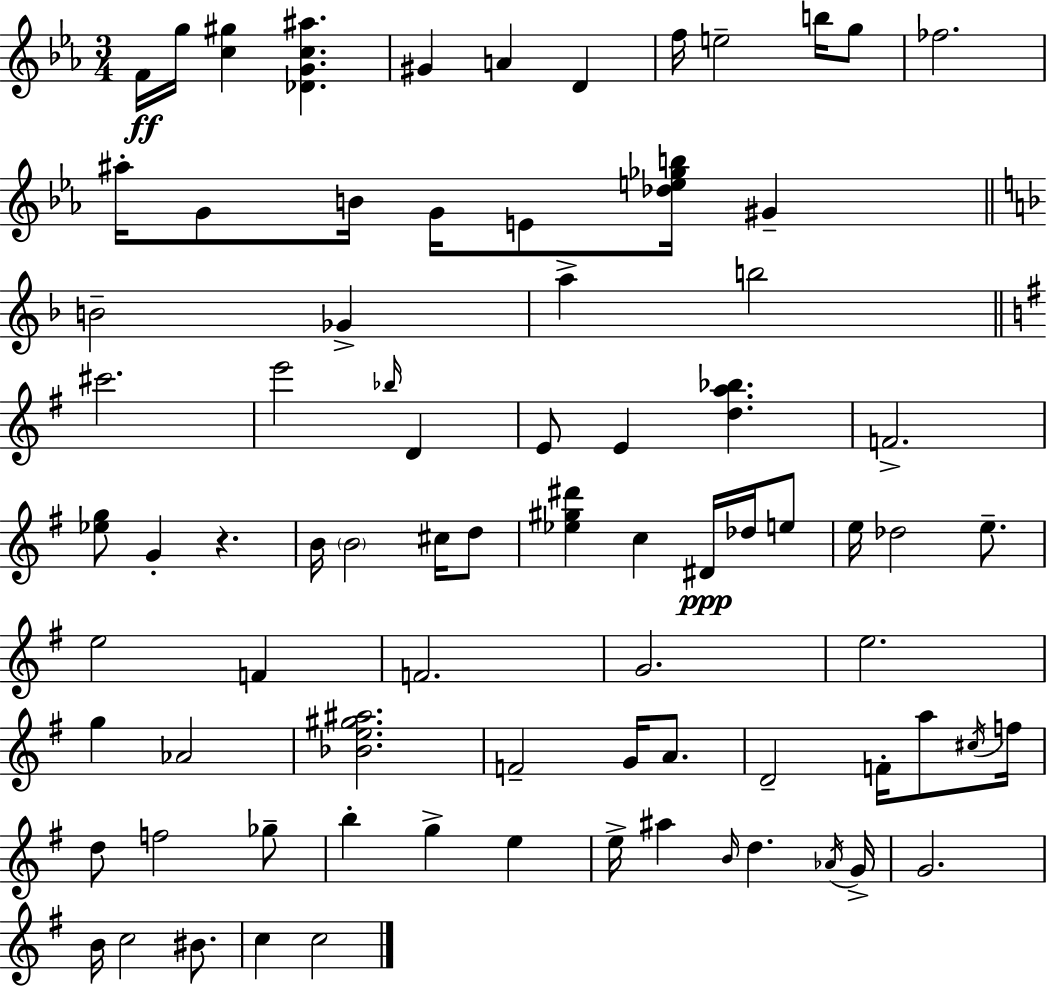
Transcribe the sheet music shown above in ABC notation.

X:1
T:
M:3/4
L:1/8
K:Cm
!ff!F/2 g/2 [c^g]2 [_D=Gc^a]3 | ^G2 =A2 D2 | f/2 !tenuto!=e4 =b/2 g | _f6 |
.^a/2 G =B/2 G/2 =E [_d=e_g=b]/2 !tenuto!^G2 ||
K:Dm
!tenuto!=B4 !accent!_G2 | !accent!a2 =b4 ||
K:Em
^c'6 | e'4 {_b/2} D2 | E E2 [da_b]3 | !accent!=F6 |
[_eg] .G2 z3 | B/2 B4 ^c/2 d | [_e^g^d']2 c2 !ppp!^D/2 _d/2 =e | e/2 _d4 !tenuto!e3/2 |
e4 =F2 | =F6 | G6 | e6 |
g2 _A4 | [_Be^g^a]6 | !tenuto!=F4 G/2 A3/2 | !tenuto!D4 .=F/2 a {/^c/2} =f/2 |
d =f4 !tenuto!_g | .b2 !accent!g2 e2 | !accent!e/2 ^a2 {B/2} d3 {/_A/2} !accent!G/2 | G6 |
B/2 c4 ^B3/2 | c2 c4 |]